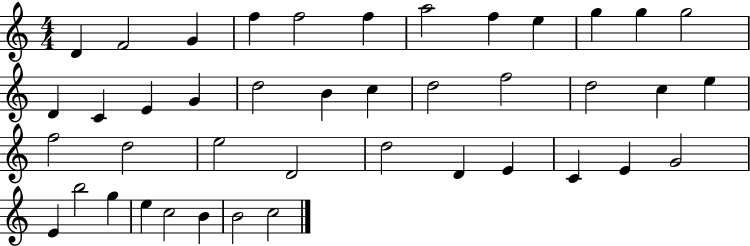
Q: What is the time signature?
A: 4/4